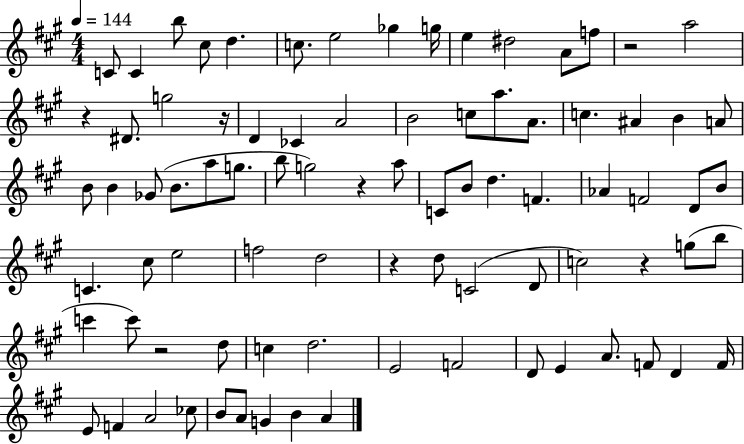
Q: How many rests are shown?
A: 7